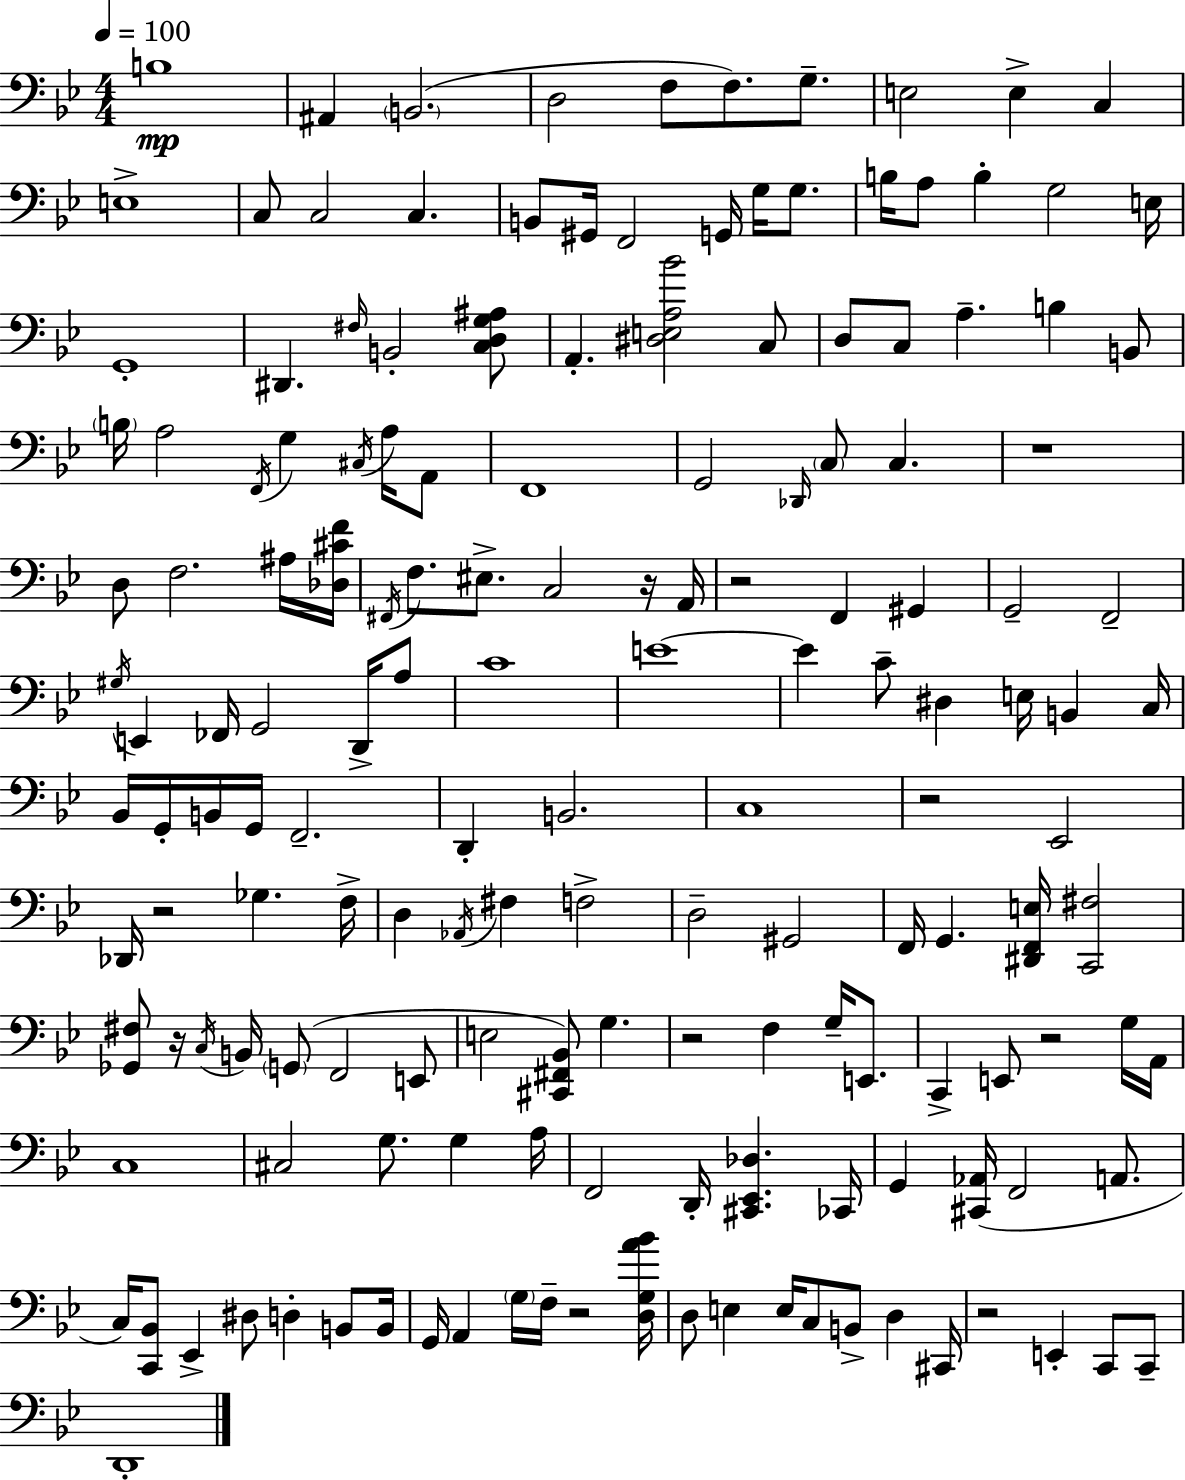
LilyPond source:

{
  \clef bass
  \numericTimeSignature
  \time 4/4
  \key bes \major
  \tempo 4 = 100
  b1\mp | ais,4 \parenthesize b,2.( | d2 f8 f8.) g8.-- | e2 e4-> c4 | \break e1-> | c8 c2 c4. | b,8 gis,16 f,2 g,16 g16 g8. | b16 a8 b4-. g2 e16 | \break g,1-. | dis,4. \grace { fis16 } b,2-. <c d g ais>8 | a,4.-. <dis e a bes'>2 c8 | d8 c8 a4.-- b4 b,8 | \break \parenthesize b16 a2 \acciaccatura { f,16 } g4 \acciaccatura { cis16 } a16 a,8 | f,1 | g,2 \grace { des,16 } \parenthesize c8 c4. | r1 | \break d8 f2. ais16 <des cis' f'>16 | \acciaccatura { fis,16 } f8. eis8.-> c2 r16 a,16 | r2 f,4 gis,4 | g,2-- f,2-- | \break \acciaccatura { gis16 } e,4 fes,16 g,2 d,16-> a8 | c'1 | e'1~ | e'4 c'8-- dis4 e16 b,4 c16 | \break bes,16 g,16-. b,16 g,16 f,2.-- | d,4-. b,2. | c1 | r2 ees,2 | \break des,16 r2 ges4. f16-> | d4 \acciaccatura { aes,16 } fis4 f2-> | d2-- gis,2 | f,16 g,4. <dis, f, e>16 <c, fis>2 | \break <ges, fis>8 r16 \acciaccatura { c16 } b,16 \parenthesize g,8( f,2 e,8 | e2 <cis, fis, bes,>8) g4. | r2 f4 g16-- e,8. | c,4-> e,8 r2 g16 a,16 | \break c1 | cis2 g8. g4 a16 | f,2 d,16-. <cis, ees, des>4. ces,16 | g,4 <cis, aes,>16( f,2 a,8. | \break c16) <c, bes,>8 ees,4-> dis8 d4-. b,8 b,16 | g,16 a,4 \parenthesize g16 f16-- r2 <d g a' bes'>16 | d8 e4 e16 c8 b,8-> d4 cis,16 | r2 e,4-. c,8 c,8-- | \break d,1-. | \bar "|."
}